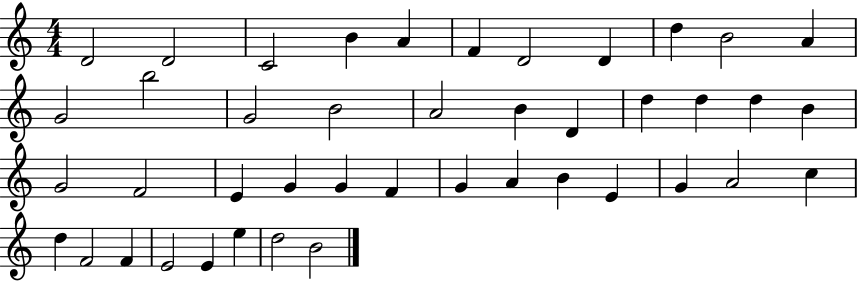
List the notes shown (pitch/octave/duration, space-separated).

D4/h D4/h C4/h B4/q A4/q F4/q D4/h D4/q D5/q B4/h A4/q G4/h B5/h G4/h B4/h A4/h B4/q D4/q D5/q D5/q D5/q B4/q G4/h F4/h E4/q G4/q G4/q F4/q G4/q A4/q B4/q E4/q G4/q A4/h C5/q D5/q F4/h F4/q E4/h E4/q E5/q D5/h B4/h